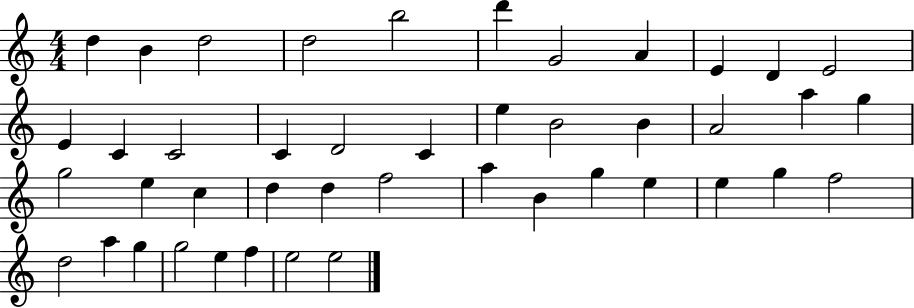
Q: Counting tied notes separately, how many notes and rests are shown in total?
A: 44